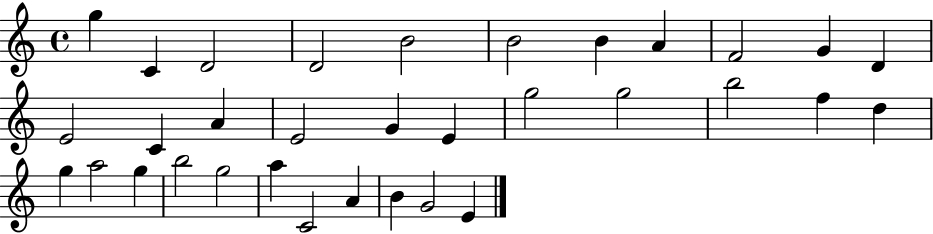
G5/q C4/q D4/h D4/h B4/h B4/h B4/q A4/q F4/h G4/q D4/q E4/h C4/q A4/q E4/h G4/q E4/q G5/h G5/h B5/h F5/q D5/q G5/q A5/h G5/q B5/h G5/h A5/q C4/h A4/q B4/q G4/h E4/q